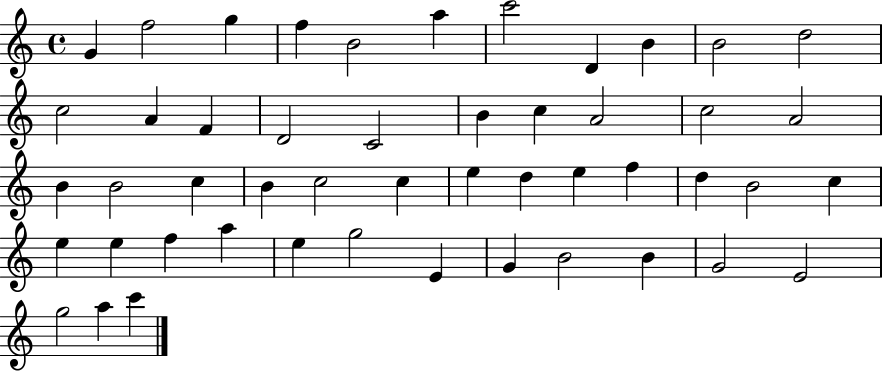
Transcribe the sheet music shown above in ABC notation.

X:1
T:
M:C
L:1/8
K:C
G2 f4 g2 | f2 B4 a2 | c'4 D2 B2 | B4 d4 |
c4 A2 F2 | D4 C4 | B2 c2 A4 | c4 A4 |
B2 B4 c2 | B2 c4 c2 | e2 d2 e2 f2 | d2 B4 c2 |
e2 e2 f2 a2 | e2 g4 E2 | G2 B4 B2 | G4 E4 |
g4 a2 c'2 |]